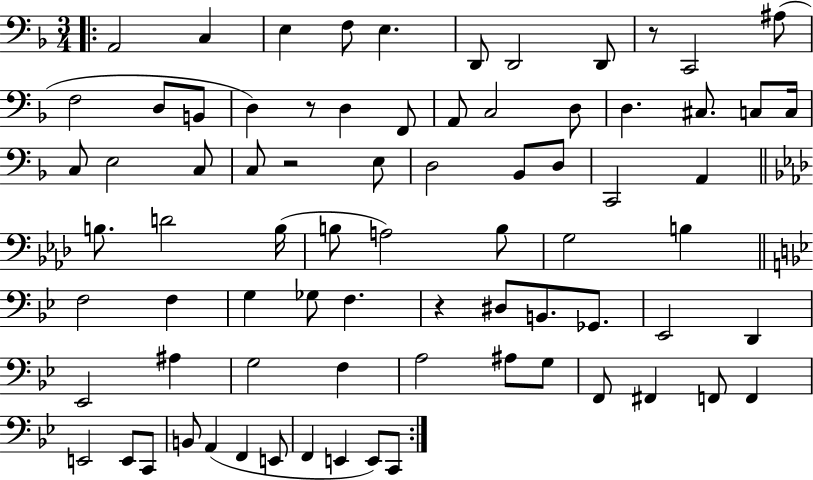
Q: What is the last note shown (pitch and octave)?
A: C2